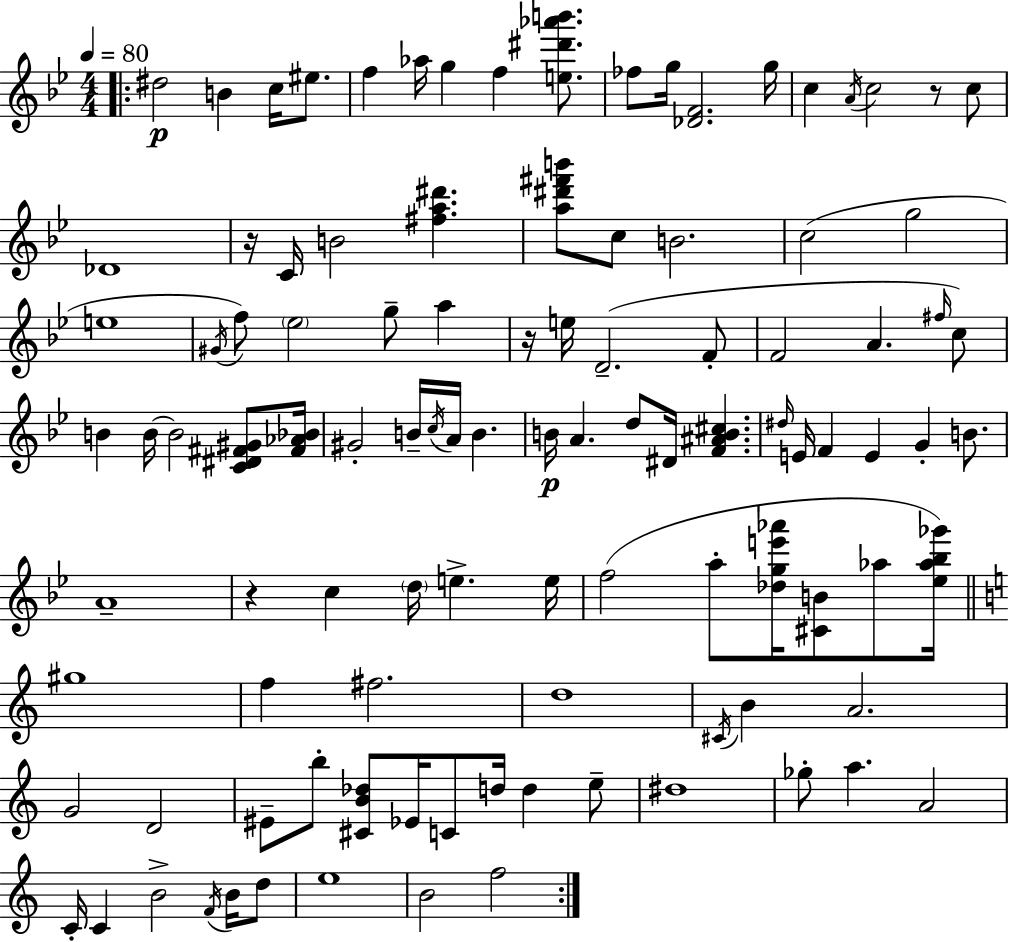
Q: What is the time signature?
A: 4/4